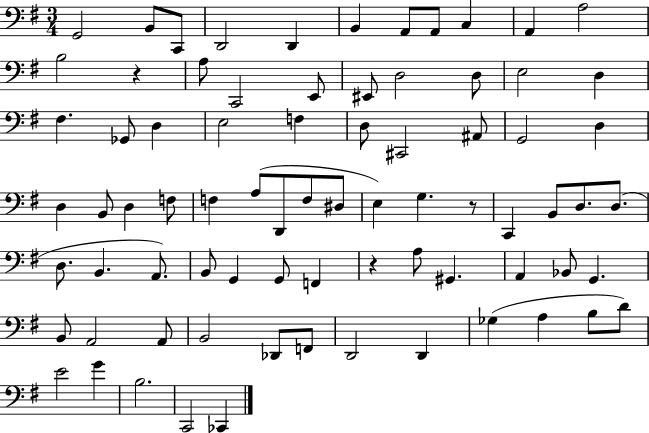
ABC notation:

X:1
T:
M:3/4
L:1/8
K:G clef=bass
G,,4 B,, C,, | D,,4 D,,2 | B,,2 A,, A,, C,2 | A,,2 A,4 |
B,4 z2 | A, C,,4 E,, | ^E,, D,4 D, | E,4 D,2 |
F,3 _G,, D,2 | E,4 =F,2 | D, ^C,,4 ^A,, | G,,4 D,2 |
D,2 B,, D,2 =F, | =F,2 (A, D,, =F, ^D, | E,2) G,3 z | C,,2 B,, D,3/2 (D,3/2 |
D,3/2 B,,3 A,,3/2) | B,, G,,2 G,, =F,,2 | z2 A, ^G,,3 | A,,2 _B,, G,,3 |
B,, A,,4 A,, | B,,4 _D,, =F,, | D,,4 D,,2 | (_G,2 A,2 B, D) |
E4 G2 | B,6 | C,,4 _C,,2 |]